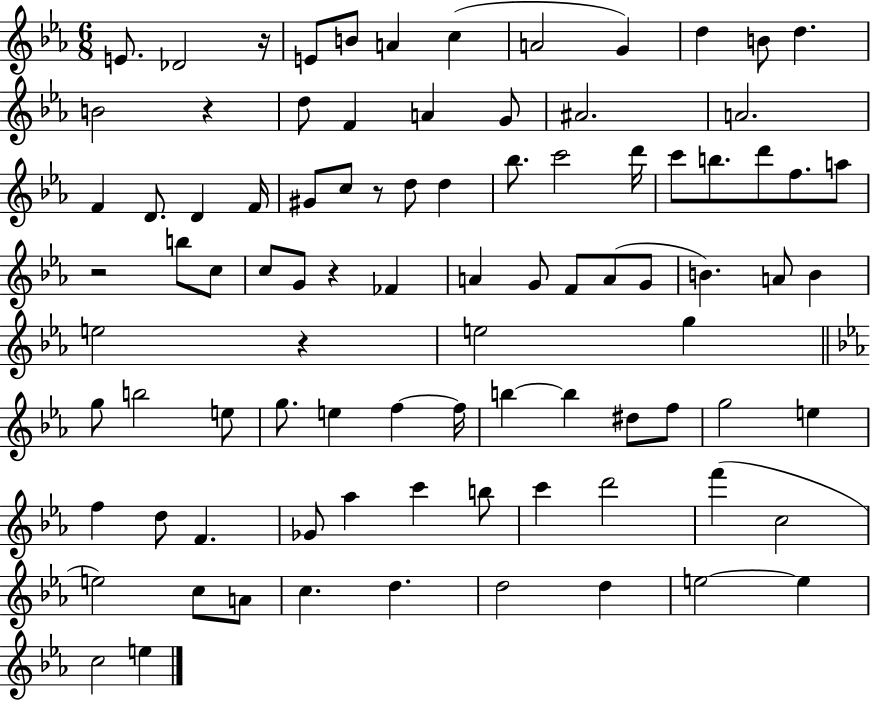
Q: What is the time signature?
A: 6/8